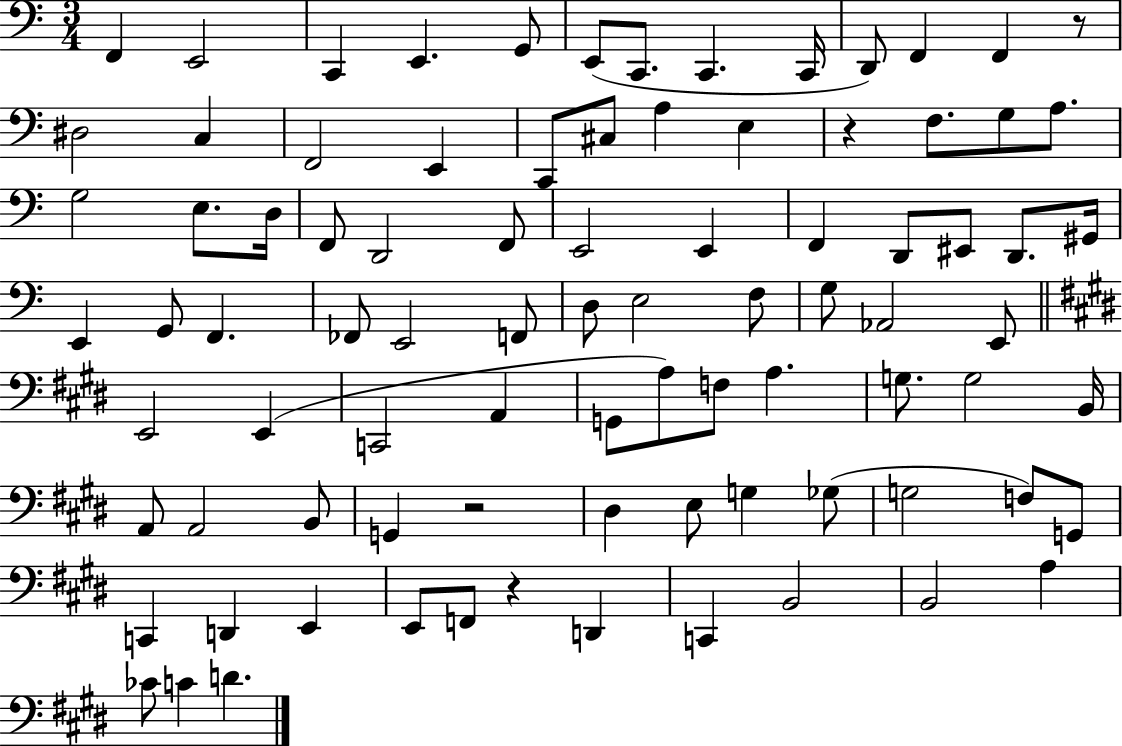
{
  \clef bass
  \numericTimeSignature
  \time 3/4
  \key c \major
  f,4 e,2 | c,4 e,4. g,8 | e,8( c,8. c,4. c,16 | d,8) f,4 f,4 r8 | \break dis2 c4 | f,2 e,4 | c,8 cis8 a4 e4 | r4 f8. g8 a8. | \break g2 e8. d16 | f,8 d,2 f,8 | e,2 e,4 | f,4 d,8 eis,8 d,8. gis,16 | \break e,4 g,8 f,4. | fes,8 e,2 f,8 | d8 e2 f8 | g8 aes,2 e,8 | \break \bar "||" \break \key e \major e,2 e,4( | c,2 a,4 | g,8 a8) f8 a4. | g8. g2 b,16 | \break a,8 a,2 b,8 | g,4 r2 | dis4 e8 g4 ges8( | g2 f8) g,8 | \break c,4 d,4 e,4 | e,8 f,8 r4 d,4 | c,4 b,2 | b,2 a4 | \break ces'8 c'4 d'4. | \bar "|."
}